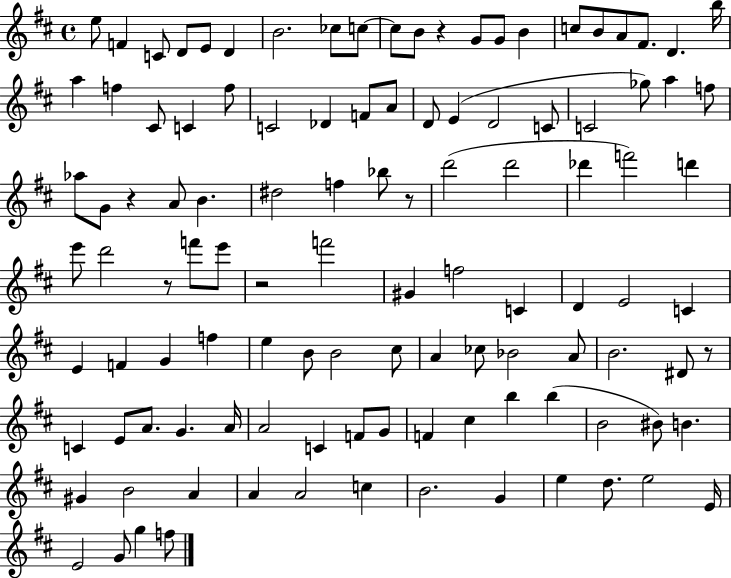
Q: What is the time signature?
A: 4/4